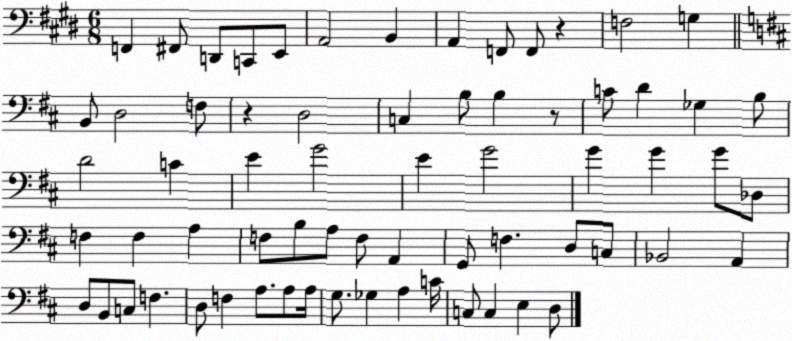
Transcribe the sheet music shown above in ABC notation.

X:1
T:
M:6/8
L:1/8
K:E clef=bass
=F,,2 ^F,, =D,, =C,, E,, | A,,4 B,,2 | A,,2 =F,, =F,, z2 | =F,4 =G,2 ||
K:Bm clef=bass
B,, D,4 =F, | z2 D,4 | =C,2 B, B,2 z | =C D2 _G,2 B, |
D4 =C2 | E2 G4 | E2 G4 | G2 G2 G _D, |
=F,2 =F,2 A,2 | =F, B, A, =F, A,,2 | G,, =F,3 D, =C, | _B,,4 A,,2 |
D, B,, =C, =F,3 | D, =F,2 A,3/2 A, A,/2 | G,3/2 _G,2 A,2 =C/2 | =C, =C,2 E,2 D, |]